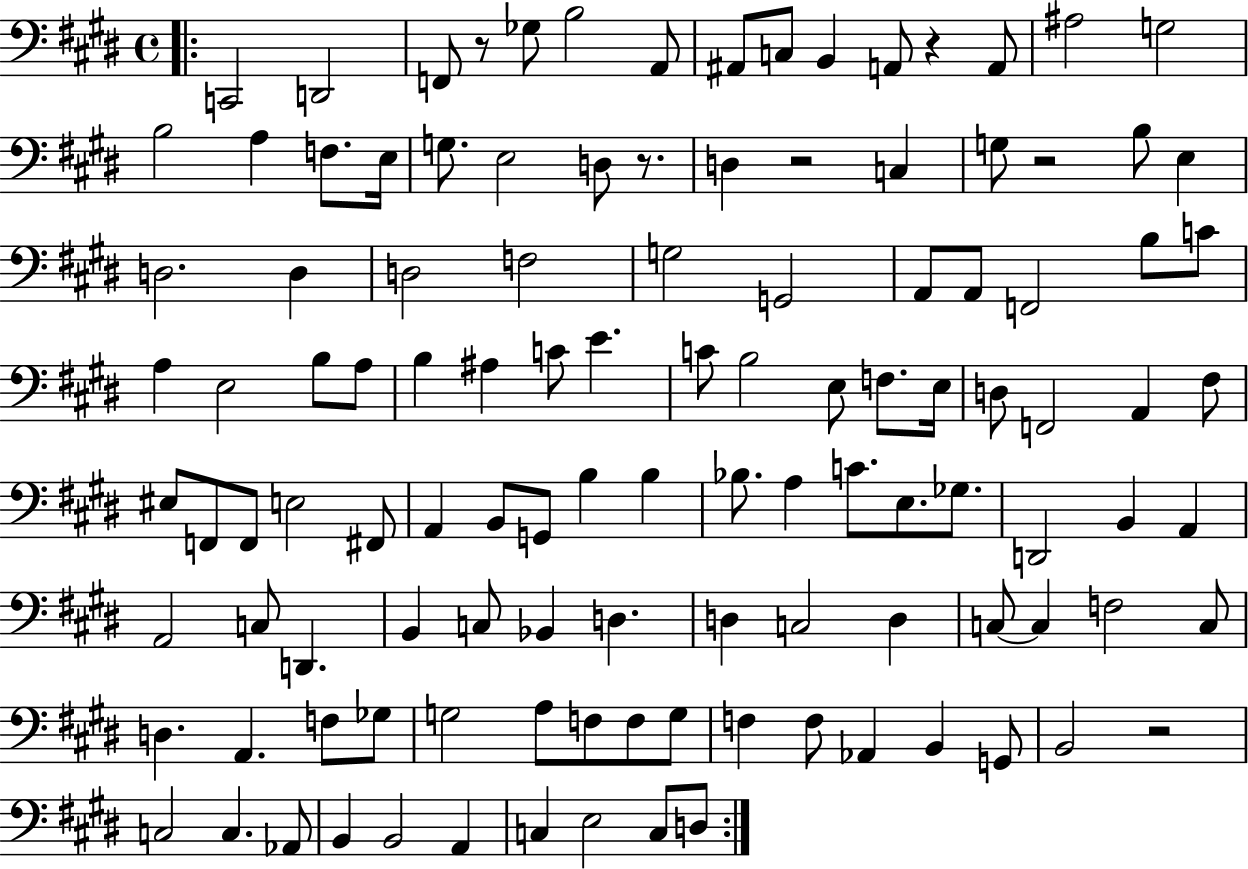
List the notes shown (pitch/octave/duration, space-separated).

C2/h D2/h F2/e R/e Gb3/e B3/h A2/e A#2/e C3/e B2/q A2/e R/q A2/e A#3/h G3/h B3/h A3/q F3/e. E3/s G3/e. E3/h D3/e R/e. D3/q R/h C3/q G3/e R/h B3/e E3/q D3/h. D3/q D3/h F3/h G3/h G2/h A2/e A2/e F2/h B3/e C4/e A3/q E3/h B3/e A3/e B3/q A#3/q C4/e E4/q. C4/e B3/h E3/e F3/e. E3/s D3/e F2/h A2/q F#3/e E#3/e F2/e F2/e E3/h F#2/e A2/q B2/e G2/e B3/q B3/q Bb3/e. A3/q C4/e. E3/e. Gb3/e. D2/h B2/q A2/q A2/h C3/e D2/q. B2/q C3/e Bb2/q D3/q. D3/q C3/h D3/q C3/e C3/q F3/h C3/e D3/q. A2/q. F3/e Gb3/e G3/h A3/e F3/e F3/e G3/e F3/q F3/e Ab2/q B2/q G2/e B2/h R/h C3/h C3/q. Ab2/e B2/q B2/h A2/q C3/q E3/h C3/e D3/e